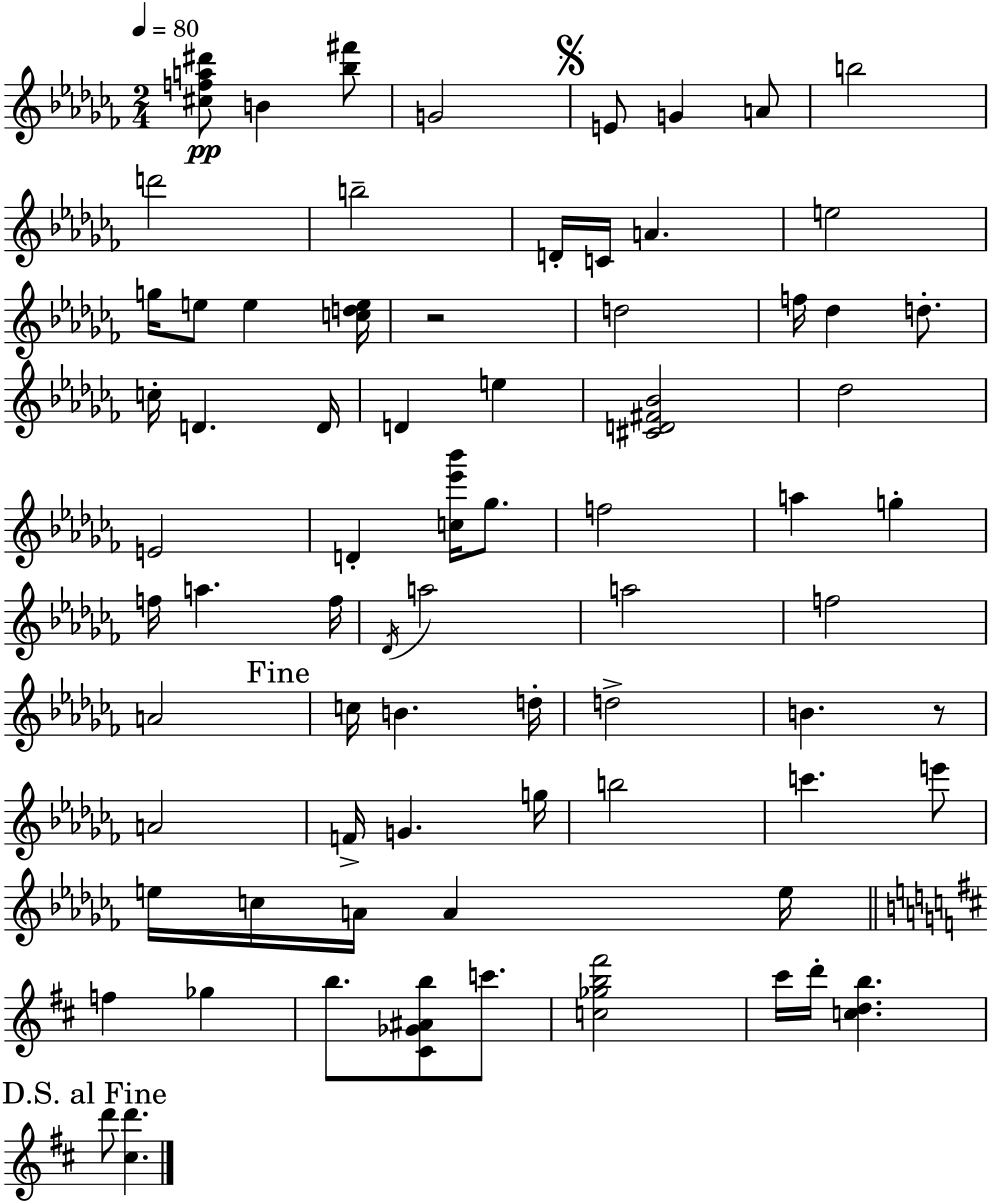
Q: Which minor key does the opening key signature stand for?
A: Ab minor